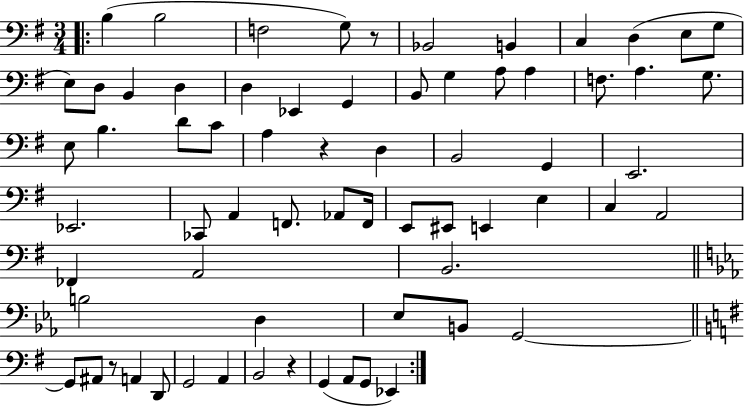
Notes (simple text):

B3/q B3/h F3/h G3/e R/e Bb2/h B2/q C3/q D3/q E3/e G3/e E3/e D3/e B2/q D3/q D3/q Eb2/q G2/q B2/e G3/q A3/e A3/q F3/e. A3/q. G3/e. E3/e B3/q. D4/e C4/e A3/q R/q D3/q B2/h G2/q E2/h. Eb2/h. Cb2/e A2/q F2/e. Ab2/e F2/s E2/e E#2/e E2/q E3/q C3/q A2/h Fb2/q A2/h B2/h. B3/h D3/q Eb3/e B2/e G2/h G2/e A#2/e R/e A2/q D2/e G2/h A2/q B2/h R/q G2/q A2/e G2/e Eb2/q